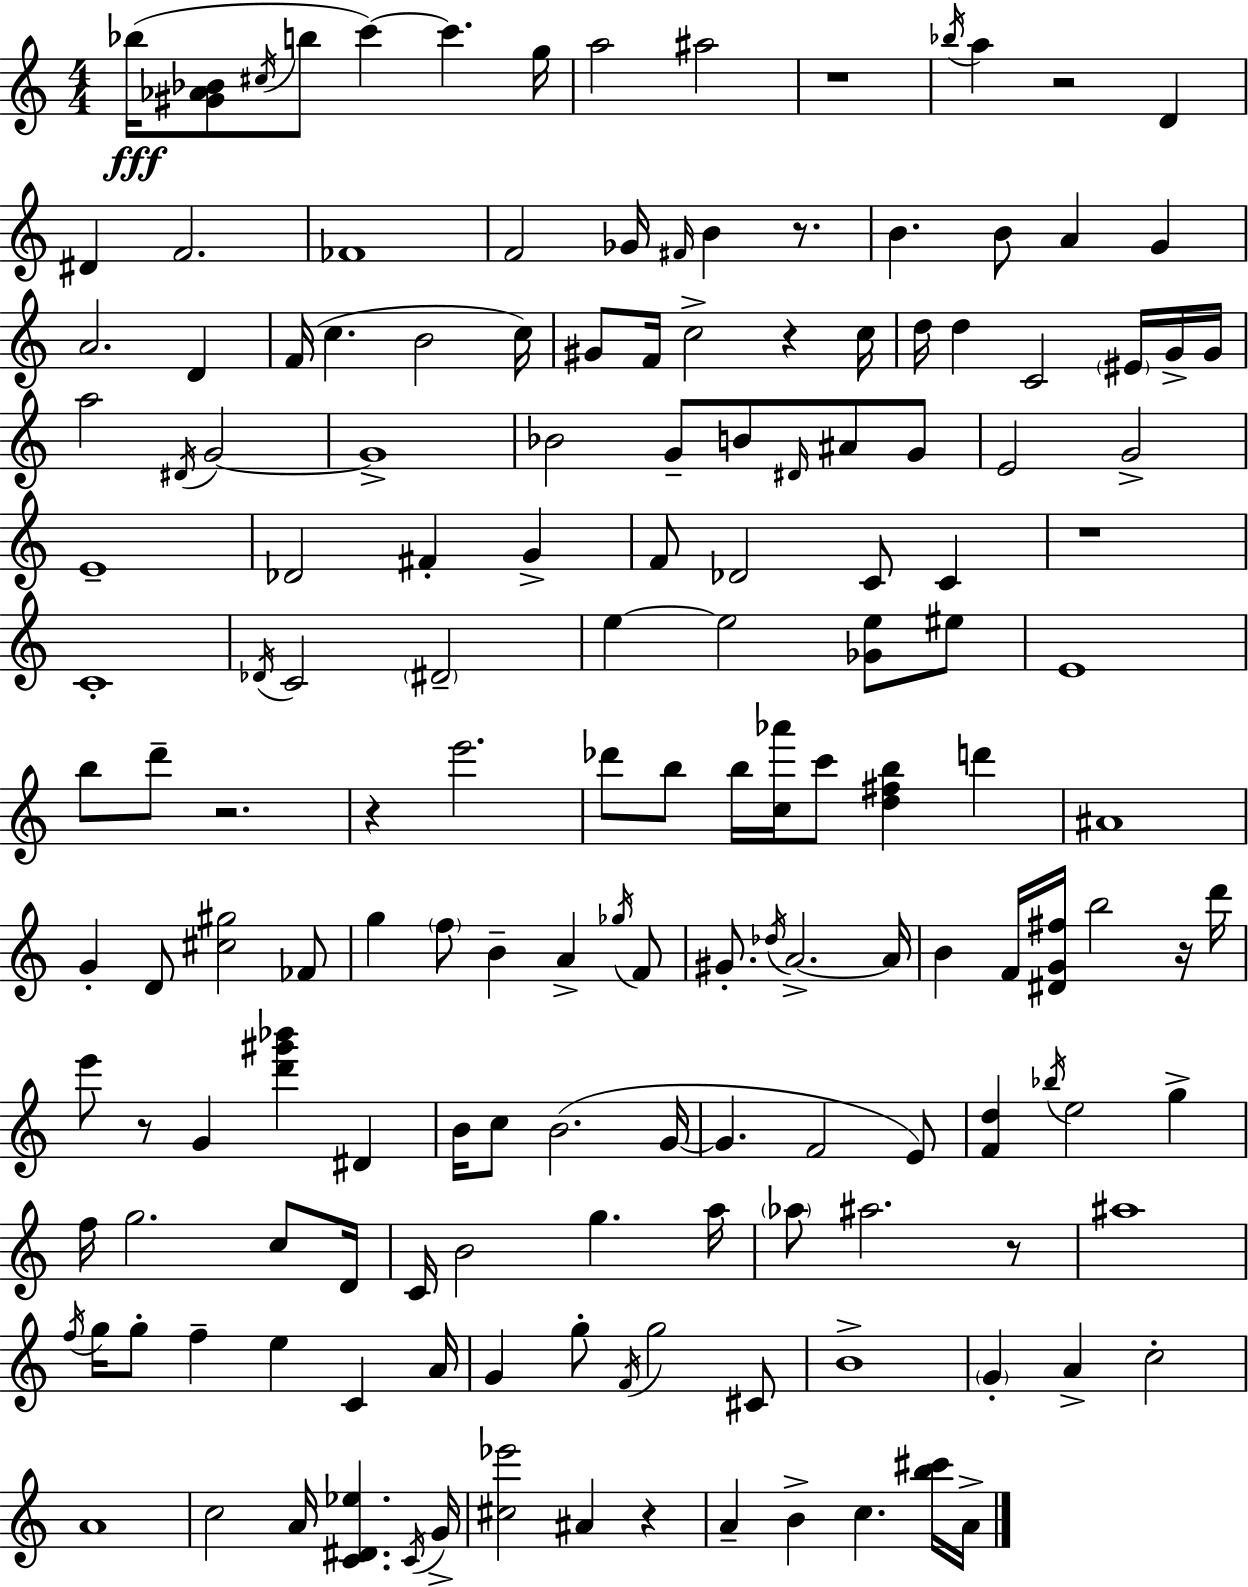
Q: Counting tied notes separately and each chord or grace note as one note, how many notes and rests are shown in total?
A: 164